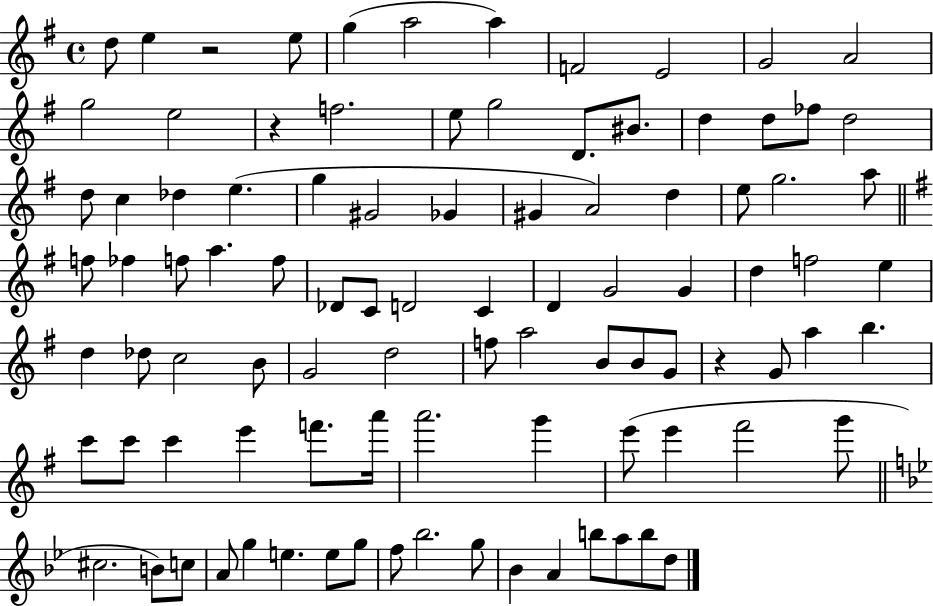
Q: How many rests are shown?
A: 3